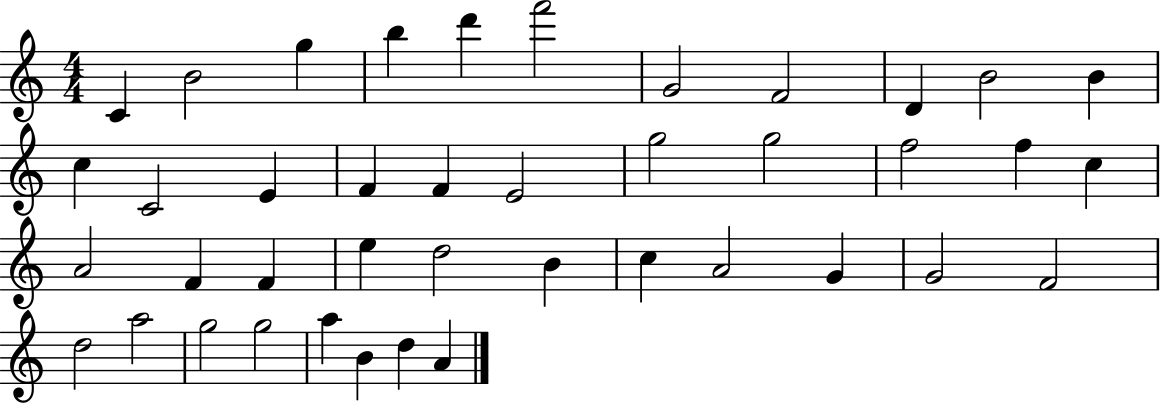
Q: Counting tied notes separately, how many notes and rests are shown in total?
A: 41